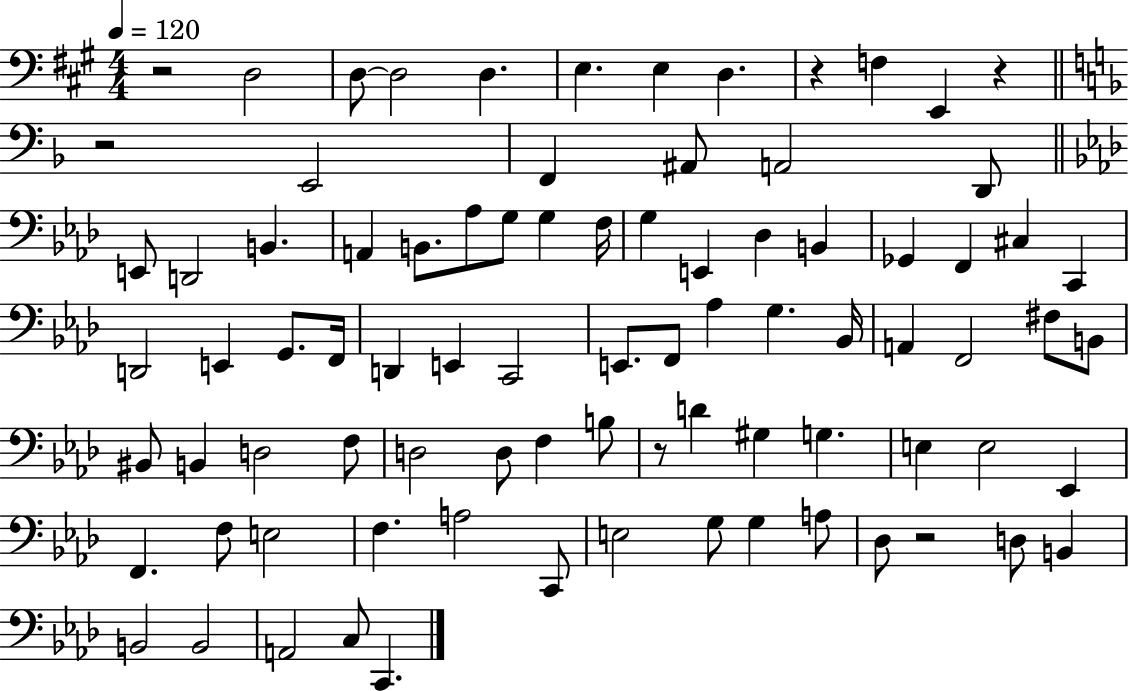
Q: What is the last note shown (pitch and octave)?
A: C2